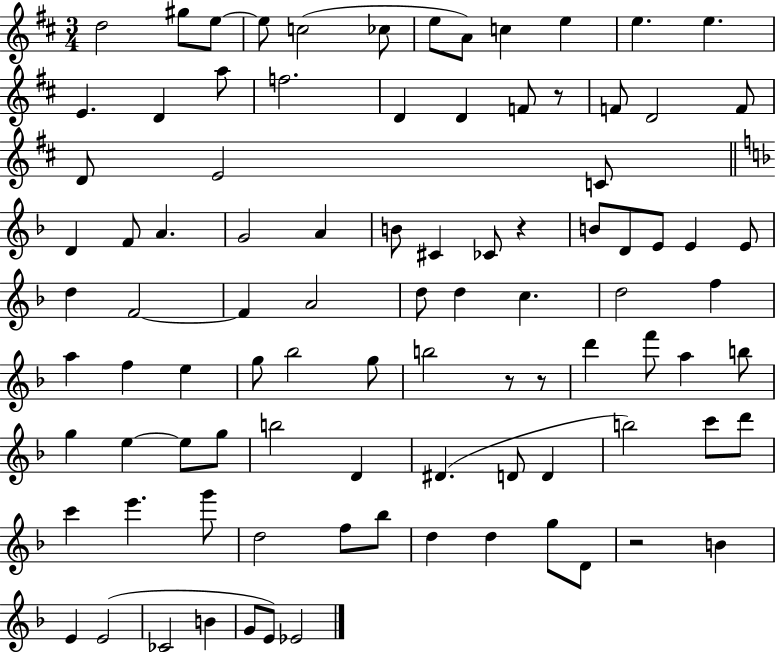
{
  \clef treble
  \numericTimeSignature
  \time 3/4
  \key d \major
  d''2 gis''8 e''8~ | e''8 c''2( ces''8 | e''8 a'8) c''4 e''4 | e''4. e''4. | \break e'4. d'4 a''8 | f''2. | d'4 d'4 f'8 r8 | f'8 d'2 f'8 | \break d'8 e'2 c'8 | \bar "||" \break \key d \minor d'4 f'8 a'4. | g'2 a'4 | b'8 cis'4 ces'8 r4 | b'8 d'8 e'8 e'4 e'8 | \break d''4 f'2~ | f'4 a'2 | d''8 d''4 c''4. | d''2 f''4 | \break a''4 f''4 e''4 | g''8 bes''2 g''8 | b''2 r8 r8 | d'''4 f'''8 a''4 b''8 | \break g''4 e''4~ e''8 g''8 | b''2 d'4 | dis'4.( d'8 d'4 | b''2) c'''8 d'''8 | \break c'''4 e'''4. g'''8 | d''2 f''8 bes''8 | d''4 d''4 g''8 d'8 | r2 b'4 | \break e'4 e'2( | ces'2 b'4 | g'8 e'8) ees'2 | \bar "|."
}